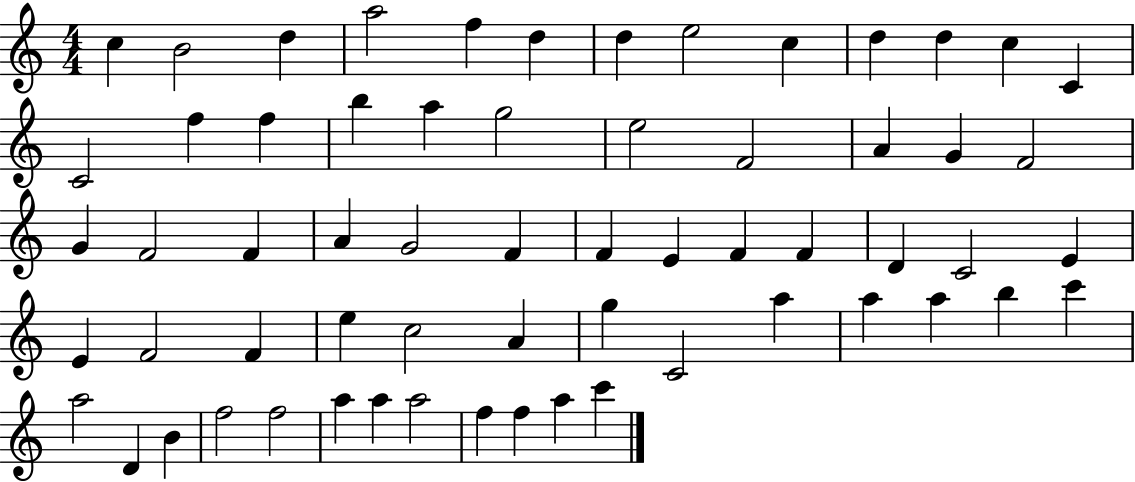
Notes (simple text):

C5/q B4/h D5/q A5/h F5/q D5/q D5/q E5/h C5/q D5/q D5/q C5/q C4/q C4/h F5/q F5/q B5/q A5/q G5/h E5/h F4/h A4/q G4/q F4/h G4/q F4/h F4/q A4/q G4/h F4/q F4/q E4/q F4/q F4/q D4/q C4/h E4/q E4/q F4/h F4/q E5/q C5/h A4/q G5/q C4/h A5/q A5/q A5/q B5/q C6/q A5/h D4/q B4/q F5/h F5/h A5/q A5/q A5/h F5/q F5/q A5/q C6/q